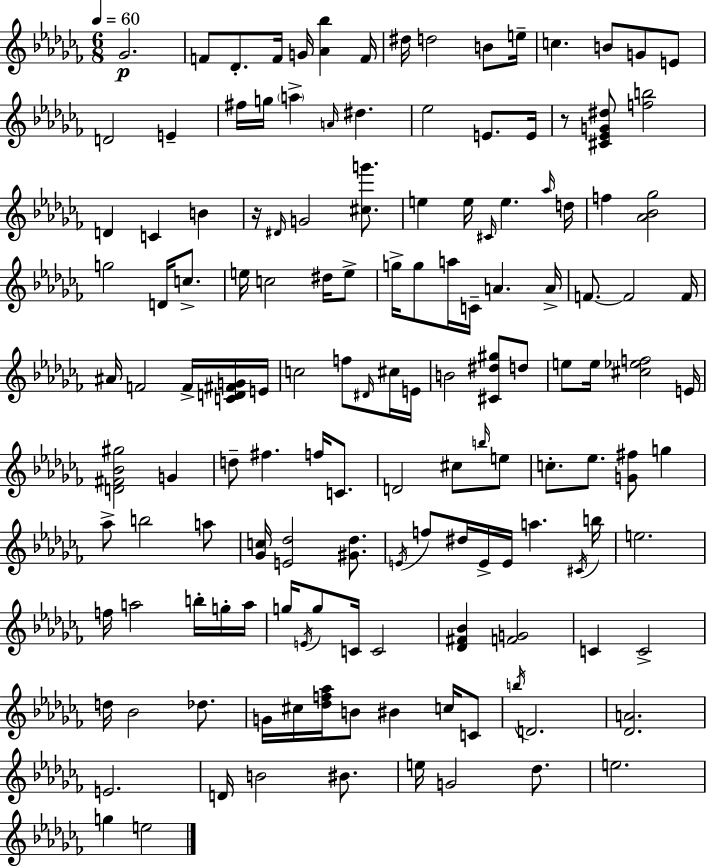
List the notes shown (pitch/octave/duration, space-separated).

Gb4/h. F4/e Db4/e. F4/s G4/s [Ab4,Bb5]/q F4/s D#5/s D5/h B4/e E5/s C5/q. B4/e G4/e E4/e D4/h E4/q F#5/s G5/s A5/q {A4/s} D#5/q. Eb5/h E4/e. E4/s R/e [C#4,Eb4,G4,D#5]/e [F5,B5]/h D4/q C4/q B4/q R/s {D#4/s} G4/h [C#5,G6]/e. E5/q E5/s {C#4/s} E5/q. {Ab5/s} D5/s F5/q [Ab4,Bb4,Gb5]/h G5/h D4/s C5/e. E5/s C5/h D#5/s E5/e G5/s G5/e A5/s C4/s A4/q. A4/s F4/e. F4/h F4/s A#4/s F4/h F4/s [C4,D4,F#4,G4]/s E4/s C5/h F5/e {D#4/s} C#5/s E4/s B4/h [C#4,D#5,G#5]/e D5/e E5/e E5/s [C#5,Eb5,F5]/h E4/s [D4,F#4,Bb4,G#5]/h G4/q D5/e F#5/q. F5/s C4/e. D4/h C#5/e {B5/s} E5/e C5/e. Eb5/e. [G4,F#5]/e G5/q Ab5/e B5/h A5/e [Gb4,C5]/s [E4,Db5]/h [G#4,Db5]/e. {E4/s} F5/e D#5/s E4/s E4/s A5/q. {C#4/s} B5/s E5/h. F5/s A5/h B5/s G5/s A5/s G5/s {E4/s} G5/e C4/s C4/h [Db4,F#4,Bb4]/q [F4,G4]/h C4/q C4/h D5/s Bb4/h Db5/e. G4/s C#5/s [Db5,F5,Ab5]/s B4/e B#4/q C5/s C4/e {B5/s} D4/h. [Db4,A4]/h. E4/h. D4/s B4/h B#4/e. E5/s G4/h Db5/e. E5/h. G5/q E5/h